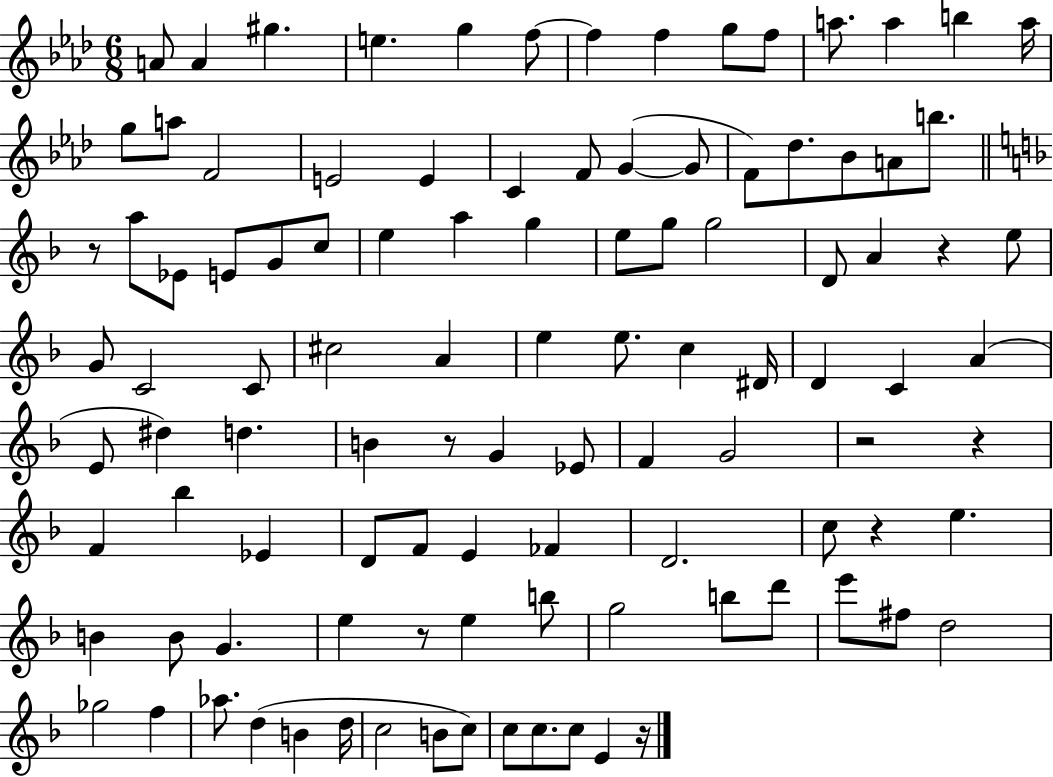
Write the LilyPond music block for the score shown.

{
  \clef treble
  \numericTimeSignature
  \time 6/8
  \key aes \major
  a'8 a'4 gis''4. | e''4. g''4 f''8~ | f''4 f''4 g''8 f''8 | a''8. a''4 b''4 a''16 | \break g''8 a''8 f'2 | e'2 e'4 | c'4 f'8 g'4~( g'8 | f'8) des''8. bes'8 a'8 b''8. | \break \bar "||" \break \key f \major r8 a''8 ees'8 e'8 g'8 c''8 | e''4 a''4 g''4 | e''8 g''8 g''2 | d'8 a'4 r4 e''8 | \break g'8 c'2 c'8 | cis''2 a'4 | e''4 e''8. c''4 dis'16 | d'4 c'4 a'4( | \break e'8 dis''4) d''4. | b'4 r8 g'4 ees'8 | f'4 g'2 | r2 r4 | \break f'4 bes''4 ees'4 | d'8 f'8 e'4 fes'4 | d'2. | c''8 r4 e''4. | \break b'4 b'8 g'4. | e''4 r8 e''4 b''8 | g''2 b''8 d'''8 | e'''8 fis''8 d''2 | \break ges''2 f''4 | aes''8. d''4( b'4 d''16 | c''2 b'8 c''8) | c''8 c''8. c''8 e'4 r16 | \break \bar "|."
}